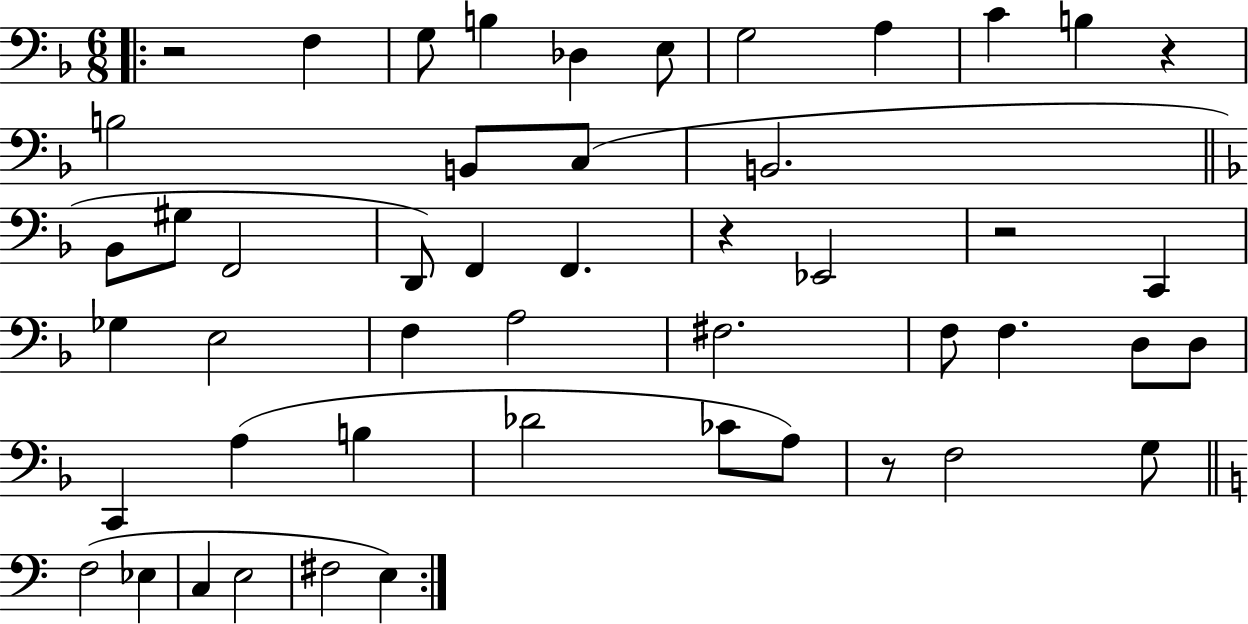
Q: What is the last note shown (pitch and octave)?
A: E3